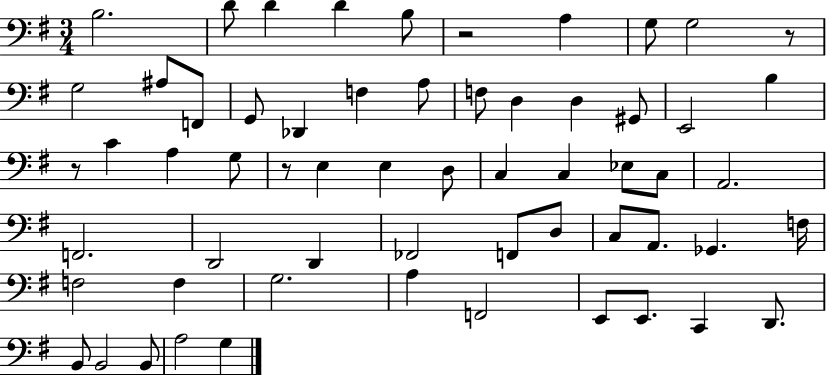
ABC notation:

X:1
T:
M:3/4
L:1/8
K:G clef=bass
B,6 | D D2 D2 B, | z4 A,2 | G, G,4 z |
G,4 ^A, =F,, | G,, _D,,2 =F,2 A, | =F, D,2 D,2 ^G,, | E,,4 B,2 |
z C2 A,2 G, | z E,2 E,2 D, | C,2 C,2 _E, C, | A,,6 |
=F,,6 | D,,4 D,,2 | _F,,4 =F,, D, | C, A,,3/2 _G,,3 =F,/2 |
=F,4 =F,2 | G,6 | A,2 =F,,4 | E,, E,,3/2 C,,2 D,,3/2 |
B,, B,,4 B,, | A,4 G,2 |]